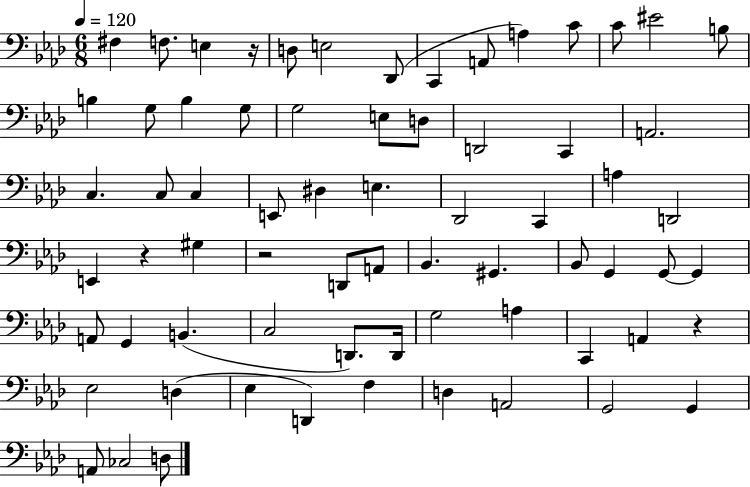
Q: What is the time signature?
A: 6/8